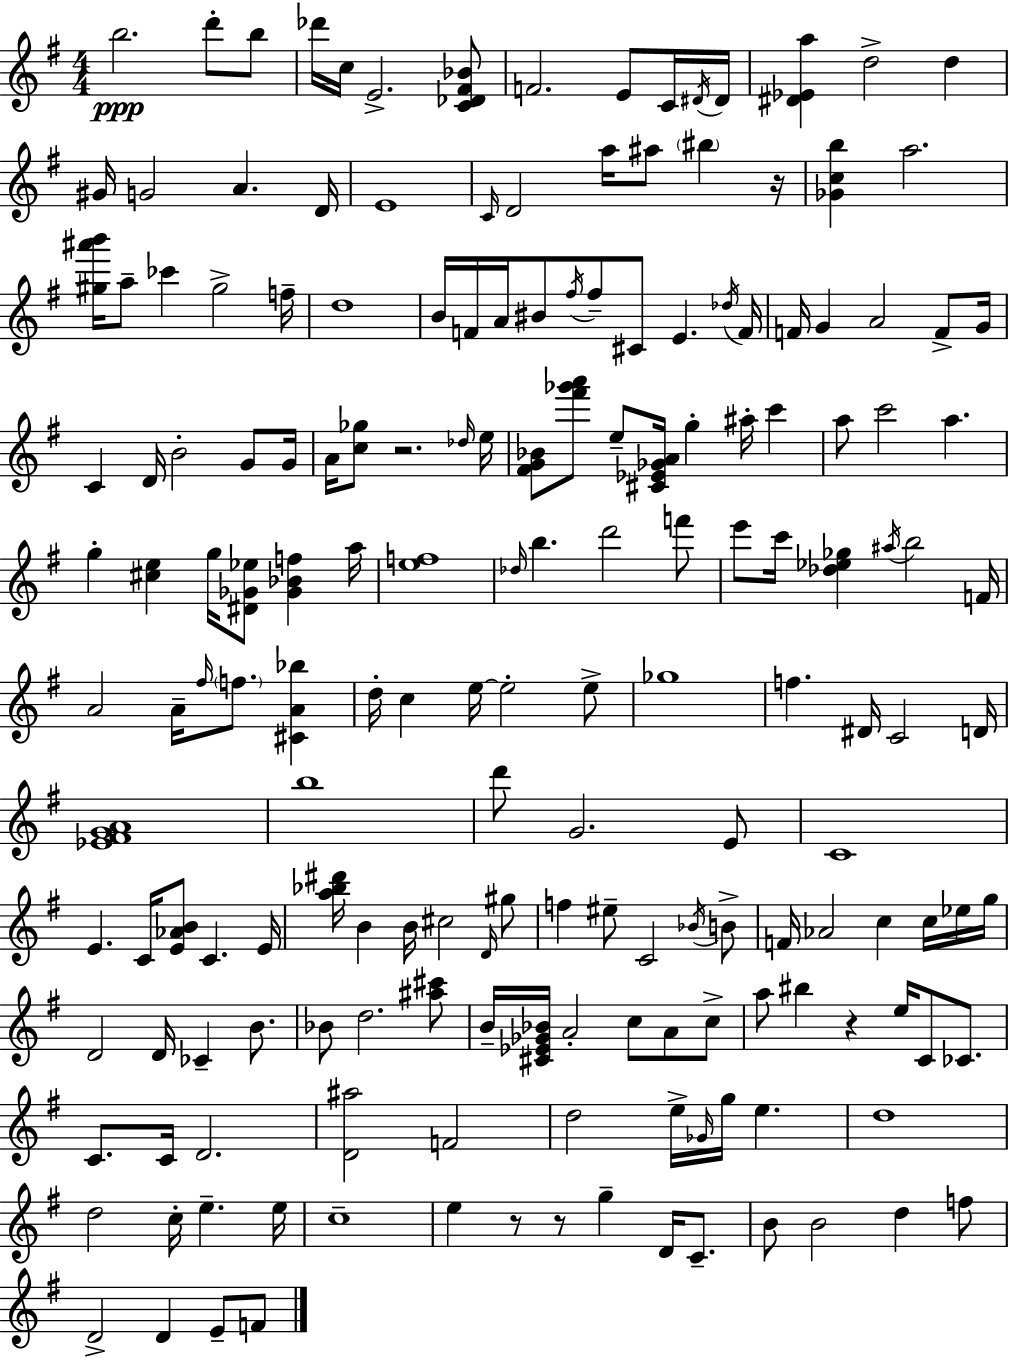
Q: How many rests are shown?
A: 5